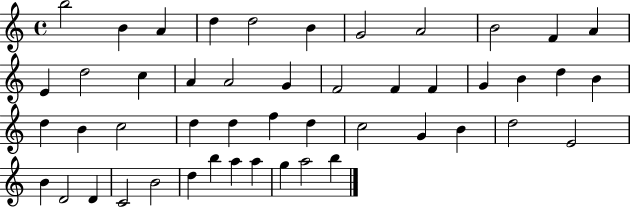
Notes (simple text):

B5/h B4/q A4/q D5/q D5/h B4/q G4/h A4/h B4/h F4/q A4/q E4/q D5/h C5/q A4/q A4/h G4/q F4/h F4/q F4/q G4/q B4/q D5/q B4/q D5/q B4/q C5/h D5/q D5/q F5/q D5/q C5/h G4/q B4/q D5/h E4/h B4/q D4/h D4/q C4/h B4/h D5/q B5/q A5/q A5/q G5/q A5/h B5/q